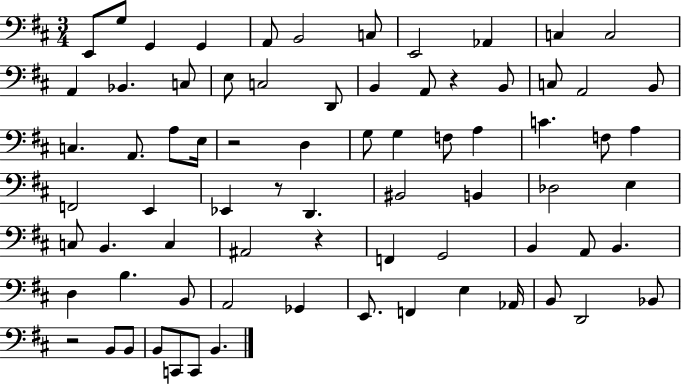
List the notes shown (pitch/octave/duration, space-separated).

E2/e G3/e G2/q G2/q A2/e B2/h C3/e E2/h Ab2/q C3/q C3/h A2/q Bb2/q. C3/e E3/e C3/h D2/e B2/q A2/e R/q B2/e C3/e A2/h B2/e C3/q. A2/e. A3/e E3/s R/h D3/q G3/e G3/q F3/e A3/q C4/q. F3/e A3/q F2/h E2/q Eb2/q R/e D2/q. B#2/h B2/q Db3/h E3/q C3/e B2/q. C3/q A#2/h R/q F2/q G2/h B2/q A2/e B2/q. D3/q B3/q. B2/e A2/h Gb2/q E2/e. F2/q E3/q Ab2/s B2/e D2/h Bb2/e R/h B2/e B2/e B2/e C2/e C2/e B2/q.